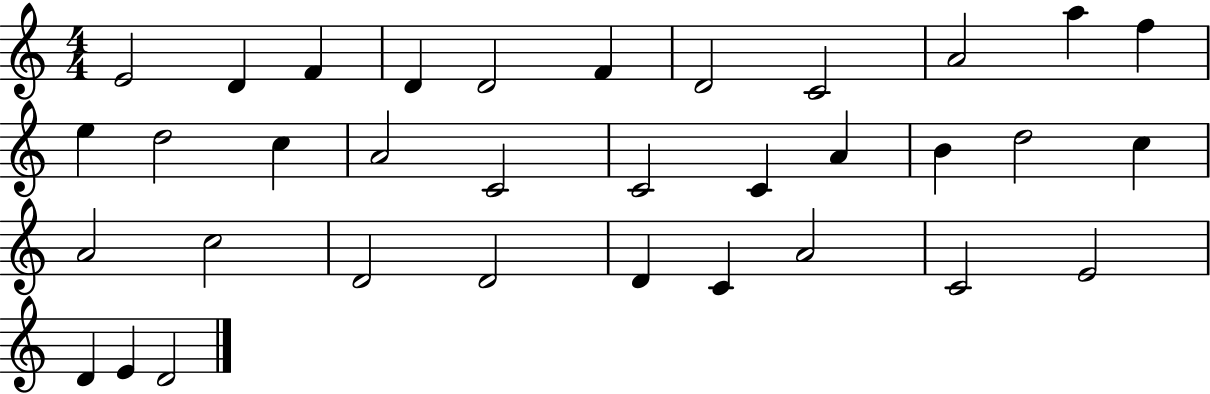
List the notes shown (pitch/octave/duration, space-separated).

E4/h D4/q F4/q D4/q D4/h F4/q D4/h C4/h A4/h A5/q F5/q E5/q D5/h C5/q A4/h C4/h C4/h C4/q A4/q B4/q D5/h C5/q A4/h C5/h D4/h D4/h D4/q C4/q A4/h C4/h E4/h D4/q E4/q D4/h